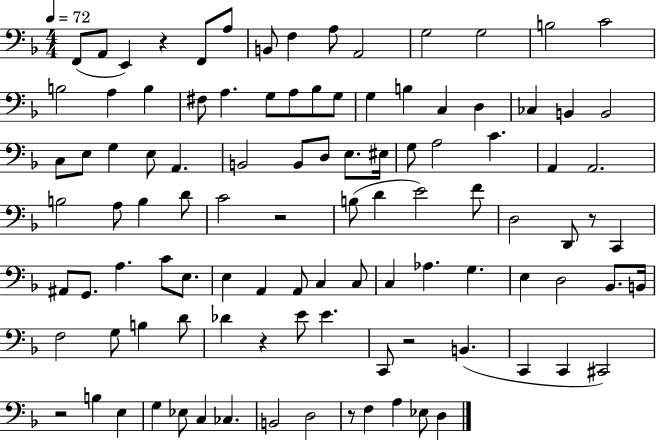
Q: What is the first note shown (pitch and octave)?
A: F2